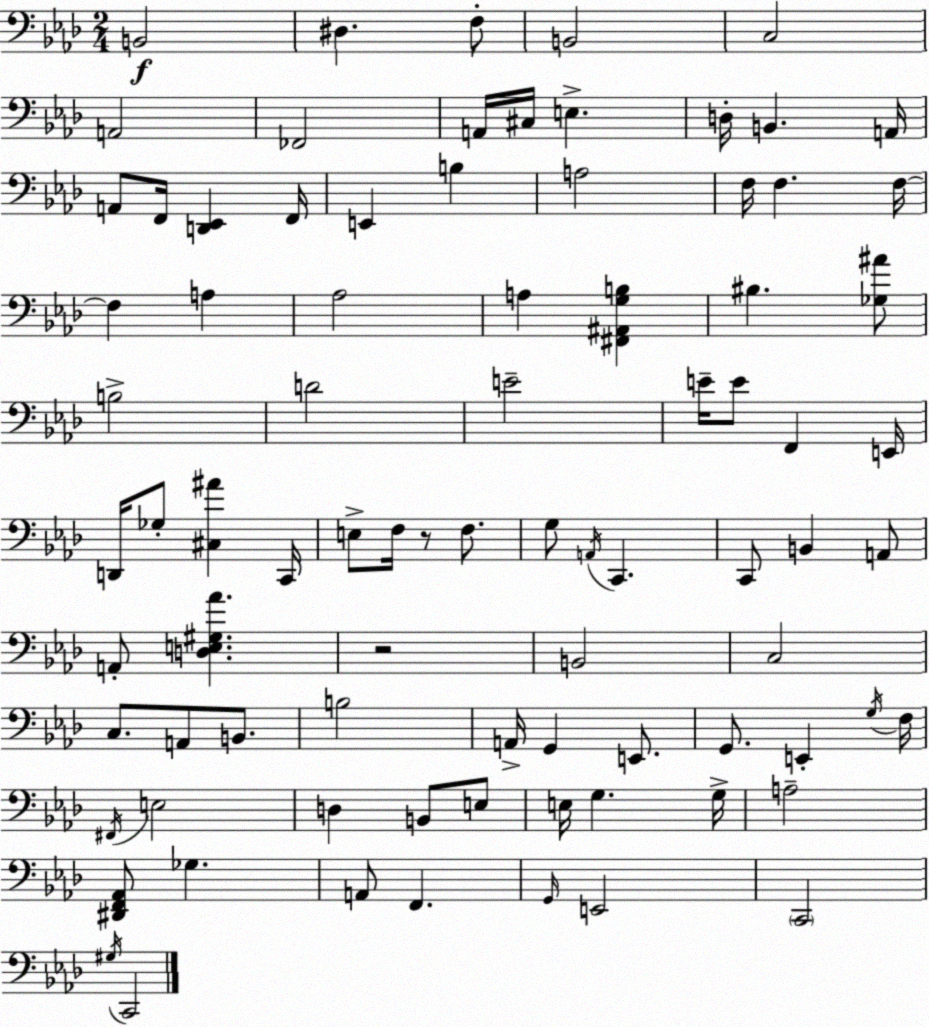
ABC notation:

X:1
T:
M:2/4
L:1/8
K:Fm clef=bass
!f!=B,,4 | ^D,3 .F, | =B,,4 | C,4 |
=A,,4 | _F,,4 | =A,,/2 ^C,/2 !accent!=E,3 | .=D,/2 =B,,3 =A,,/2 |
=A,, F,,/2 [=D,,E,,]2 F,,/2 | =E,,2 =B,2 | =A,4 | F,/2 F,3 F,/2- |
F,2 =A,2 | A,4 | =A,2 [^F,,^A,,G,=B,]2 | ^B,3 [_G,^A] |
!accent!=B,4 | =D4 | !tenuto!=E4 | !tenuto!=E/2 =E F,,2 =E,,/2 |
=D,,/2 ._G, [^C,^A]2 =C,,/2 | !accent!=E, F,/2 z F,3/2 | G, {/=A,,/2} C,,3 | C,, =B,,2 =A,, |
.=A,, [=D,=E,^G,_A]3 | z4 | =B,,4 | C,4 |
C,3/2 =A,, =B,,3/2 | =B,4 | !accent!=A,,/2 G,,2 =E,,3/2 | G,,3/2 .=E,,2 {/G,/2} F,/2 |
{/^F,,/2} =E,4 | =D,2 =B,, =E, | =E,/2 G,3 !accent!G,/2 | !tenuto!=A,4 |
[^D,,F,,A,,] _G,3 | =A,, F,,3 | {G,,/2} =E,,4 | C,,4 |
{/^G,/2} C,,4 |]